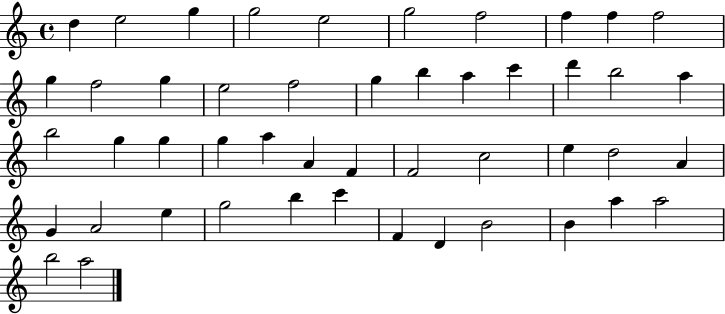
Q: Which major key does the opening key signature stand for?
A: C major